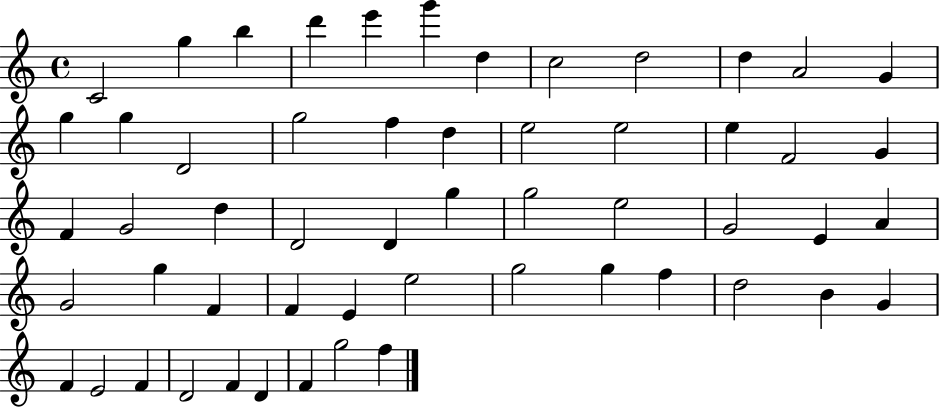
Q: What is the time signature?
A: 4/4